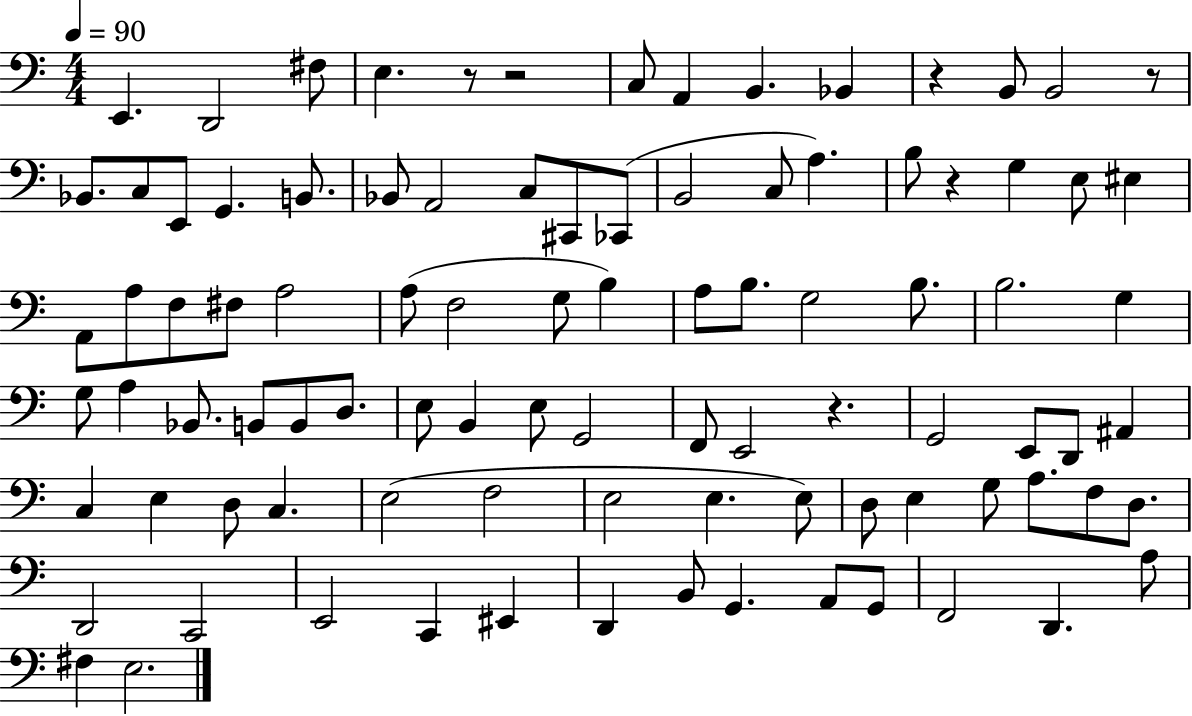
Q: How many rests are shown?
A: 6